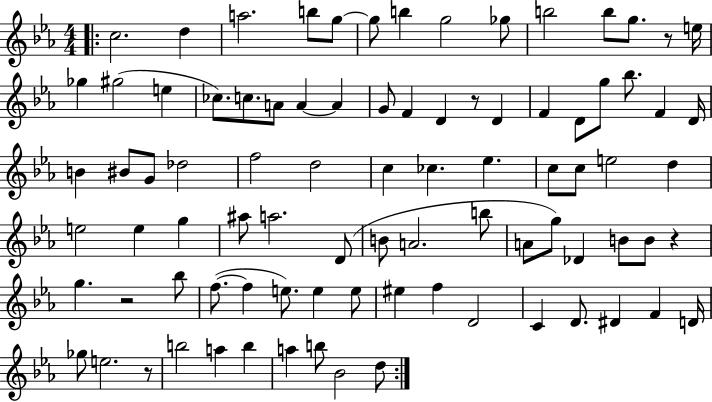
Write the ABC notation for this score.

X:1
T:
M:4/4
L:1/8
K:Eb
|: c6 d2 | =a6 =b g- | g =b2 g4 _g | =b4 =b g3/2 z =e/2 |
_g2 (^g4 =e2 | _c3/2) =c3/2 =A =A2- =A2 | G F2 D2 z D2 | F2 D g b3/2 F2 D/2 |
=B2 ^B G _d4 | f4 d4 | c2 _c3 e3 | c c =e4 d2 |
=e4 =e2 g2 | ^a =a6 (D | =B =A6 =b | =A g) _D2 =B =B z2 |
g3 z4 b | (f3/2- f2 =e3/2) =e2 =e | ^e2 f2 D4 | C2 D3/2 ^D2 F2 =D/2 |
_g =e6 z | =b4 =a2 =b2 | =a2 =b _B4 d :|